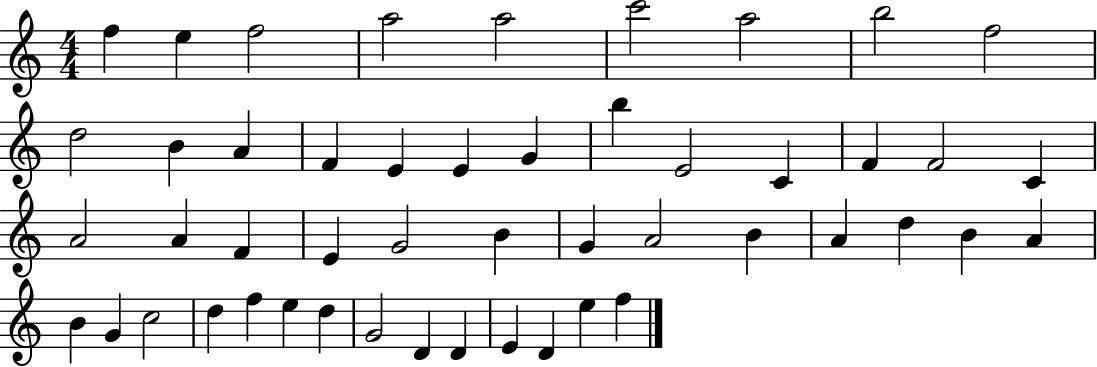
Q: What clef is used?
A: treble